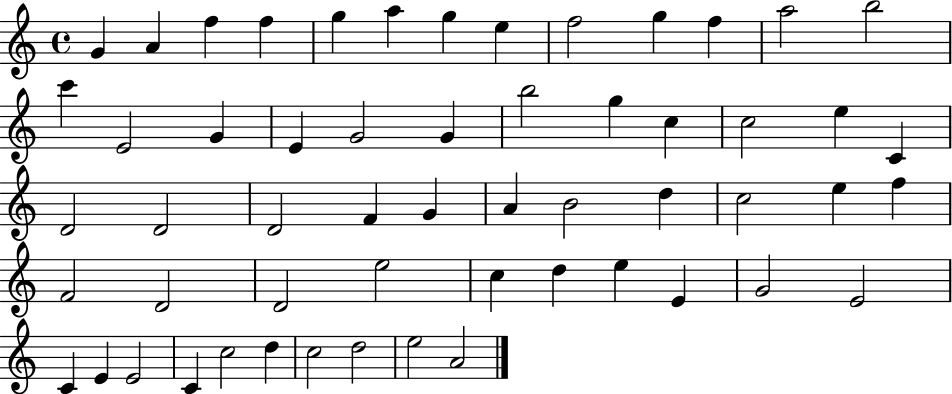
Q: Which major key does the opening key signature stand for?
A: C major